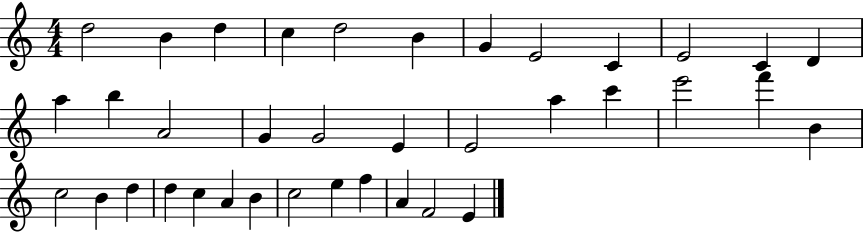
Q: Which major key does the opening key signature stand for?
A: C major